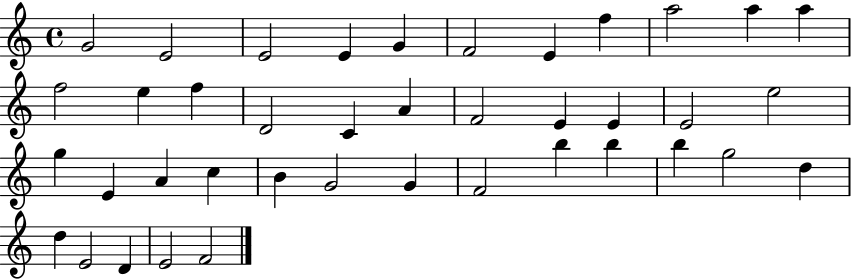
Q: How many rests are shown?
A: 0